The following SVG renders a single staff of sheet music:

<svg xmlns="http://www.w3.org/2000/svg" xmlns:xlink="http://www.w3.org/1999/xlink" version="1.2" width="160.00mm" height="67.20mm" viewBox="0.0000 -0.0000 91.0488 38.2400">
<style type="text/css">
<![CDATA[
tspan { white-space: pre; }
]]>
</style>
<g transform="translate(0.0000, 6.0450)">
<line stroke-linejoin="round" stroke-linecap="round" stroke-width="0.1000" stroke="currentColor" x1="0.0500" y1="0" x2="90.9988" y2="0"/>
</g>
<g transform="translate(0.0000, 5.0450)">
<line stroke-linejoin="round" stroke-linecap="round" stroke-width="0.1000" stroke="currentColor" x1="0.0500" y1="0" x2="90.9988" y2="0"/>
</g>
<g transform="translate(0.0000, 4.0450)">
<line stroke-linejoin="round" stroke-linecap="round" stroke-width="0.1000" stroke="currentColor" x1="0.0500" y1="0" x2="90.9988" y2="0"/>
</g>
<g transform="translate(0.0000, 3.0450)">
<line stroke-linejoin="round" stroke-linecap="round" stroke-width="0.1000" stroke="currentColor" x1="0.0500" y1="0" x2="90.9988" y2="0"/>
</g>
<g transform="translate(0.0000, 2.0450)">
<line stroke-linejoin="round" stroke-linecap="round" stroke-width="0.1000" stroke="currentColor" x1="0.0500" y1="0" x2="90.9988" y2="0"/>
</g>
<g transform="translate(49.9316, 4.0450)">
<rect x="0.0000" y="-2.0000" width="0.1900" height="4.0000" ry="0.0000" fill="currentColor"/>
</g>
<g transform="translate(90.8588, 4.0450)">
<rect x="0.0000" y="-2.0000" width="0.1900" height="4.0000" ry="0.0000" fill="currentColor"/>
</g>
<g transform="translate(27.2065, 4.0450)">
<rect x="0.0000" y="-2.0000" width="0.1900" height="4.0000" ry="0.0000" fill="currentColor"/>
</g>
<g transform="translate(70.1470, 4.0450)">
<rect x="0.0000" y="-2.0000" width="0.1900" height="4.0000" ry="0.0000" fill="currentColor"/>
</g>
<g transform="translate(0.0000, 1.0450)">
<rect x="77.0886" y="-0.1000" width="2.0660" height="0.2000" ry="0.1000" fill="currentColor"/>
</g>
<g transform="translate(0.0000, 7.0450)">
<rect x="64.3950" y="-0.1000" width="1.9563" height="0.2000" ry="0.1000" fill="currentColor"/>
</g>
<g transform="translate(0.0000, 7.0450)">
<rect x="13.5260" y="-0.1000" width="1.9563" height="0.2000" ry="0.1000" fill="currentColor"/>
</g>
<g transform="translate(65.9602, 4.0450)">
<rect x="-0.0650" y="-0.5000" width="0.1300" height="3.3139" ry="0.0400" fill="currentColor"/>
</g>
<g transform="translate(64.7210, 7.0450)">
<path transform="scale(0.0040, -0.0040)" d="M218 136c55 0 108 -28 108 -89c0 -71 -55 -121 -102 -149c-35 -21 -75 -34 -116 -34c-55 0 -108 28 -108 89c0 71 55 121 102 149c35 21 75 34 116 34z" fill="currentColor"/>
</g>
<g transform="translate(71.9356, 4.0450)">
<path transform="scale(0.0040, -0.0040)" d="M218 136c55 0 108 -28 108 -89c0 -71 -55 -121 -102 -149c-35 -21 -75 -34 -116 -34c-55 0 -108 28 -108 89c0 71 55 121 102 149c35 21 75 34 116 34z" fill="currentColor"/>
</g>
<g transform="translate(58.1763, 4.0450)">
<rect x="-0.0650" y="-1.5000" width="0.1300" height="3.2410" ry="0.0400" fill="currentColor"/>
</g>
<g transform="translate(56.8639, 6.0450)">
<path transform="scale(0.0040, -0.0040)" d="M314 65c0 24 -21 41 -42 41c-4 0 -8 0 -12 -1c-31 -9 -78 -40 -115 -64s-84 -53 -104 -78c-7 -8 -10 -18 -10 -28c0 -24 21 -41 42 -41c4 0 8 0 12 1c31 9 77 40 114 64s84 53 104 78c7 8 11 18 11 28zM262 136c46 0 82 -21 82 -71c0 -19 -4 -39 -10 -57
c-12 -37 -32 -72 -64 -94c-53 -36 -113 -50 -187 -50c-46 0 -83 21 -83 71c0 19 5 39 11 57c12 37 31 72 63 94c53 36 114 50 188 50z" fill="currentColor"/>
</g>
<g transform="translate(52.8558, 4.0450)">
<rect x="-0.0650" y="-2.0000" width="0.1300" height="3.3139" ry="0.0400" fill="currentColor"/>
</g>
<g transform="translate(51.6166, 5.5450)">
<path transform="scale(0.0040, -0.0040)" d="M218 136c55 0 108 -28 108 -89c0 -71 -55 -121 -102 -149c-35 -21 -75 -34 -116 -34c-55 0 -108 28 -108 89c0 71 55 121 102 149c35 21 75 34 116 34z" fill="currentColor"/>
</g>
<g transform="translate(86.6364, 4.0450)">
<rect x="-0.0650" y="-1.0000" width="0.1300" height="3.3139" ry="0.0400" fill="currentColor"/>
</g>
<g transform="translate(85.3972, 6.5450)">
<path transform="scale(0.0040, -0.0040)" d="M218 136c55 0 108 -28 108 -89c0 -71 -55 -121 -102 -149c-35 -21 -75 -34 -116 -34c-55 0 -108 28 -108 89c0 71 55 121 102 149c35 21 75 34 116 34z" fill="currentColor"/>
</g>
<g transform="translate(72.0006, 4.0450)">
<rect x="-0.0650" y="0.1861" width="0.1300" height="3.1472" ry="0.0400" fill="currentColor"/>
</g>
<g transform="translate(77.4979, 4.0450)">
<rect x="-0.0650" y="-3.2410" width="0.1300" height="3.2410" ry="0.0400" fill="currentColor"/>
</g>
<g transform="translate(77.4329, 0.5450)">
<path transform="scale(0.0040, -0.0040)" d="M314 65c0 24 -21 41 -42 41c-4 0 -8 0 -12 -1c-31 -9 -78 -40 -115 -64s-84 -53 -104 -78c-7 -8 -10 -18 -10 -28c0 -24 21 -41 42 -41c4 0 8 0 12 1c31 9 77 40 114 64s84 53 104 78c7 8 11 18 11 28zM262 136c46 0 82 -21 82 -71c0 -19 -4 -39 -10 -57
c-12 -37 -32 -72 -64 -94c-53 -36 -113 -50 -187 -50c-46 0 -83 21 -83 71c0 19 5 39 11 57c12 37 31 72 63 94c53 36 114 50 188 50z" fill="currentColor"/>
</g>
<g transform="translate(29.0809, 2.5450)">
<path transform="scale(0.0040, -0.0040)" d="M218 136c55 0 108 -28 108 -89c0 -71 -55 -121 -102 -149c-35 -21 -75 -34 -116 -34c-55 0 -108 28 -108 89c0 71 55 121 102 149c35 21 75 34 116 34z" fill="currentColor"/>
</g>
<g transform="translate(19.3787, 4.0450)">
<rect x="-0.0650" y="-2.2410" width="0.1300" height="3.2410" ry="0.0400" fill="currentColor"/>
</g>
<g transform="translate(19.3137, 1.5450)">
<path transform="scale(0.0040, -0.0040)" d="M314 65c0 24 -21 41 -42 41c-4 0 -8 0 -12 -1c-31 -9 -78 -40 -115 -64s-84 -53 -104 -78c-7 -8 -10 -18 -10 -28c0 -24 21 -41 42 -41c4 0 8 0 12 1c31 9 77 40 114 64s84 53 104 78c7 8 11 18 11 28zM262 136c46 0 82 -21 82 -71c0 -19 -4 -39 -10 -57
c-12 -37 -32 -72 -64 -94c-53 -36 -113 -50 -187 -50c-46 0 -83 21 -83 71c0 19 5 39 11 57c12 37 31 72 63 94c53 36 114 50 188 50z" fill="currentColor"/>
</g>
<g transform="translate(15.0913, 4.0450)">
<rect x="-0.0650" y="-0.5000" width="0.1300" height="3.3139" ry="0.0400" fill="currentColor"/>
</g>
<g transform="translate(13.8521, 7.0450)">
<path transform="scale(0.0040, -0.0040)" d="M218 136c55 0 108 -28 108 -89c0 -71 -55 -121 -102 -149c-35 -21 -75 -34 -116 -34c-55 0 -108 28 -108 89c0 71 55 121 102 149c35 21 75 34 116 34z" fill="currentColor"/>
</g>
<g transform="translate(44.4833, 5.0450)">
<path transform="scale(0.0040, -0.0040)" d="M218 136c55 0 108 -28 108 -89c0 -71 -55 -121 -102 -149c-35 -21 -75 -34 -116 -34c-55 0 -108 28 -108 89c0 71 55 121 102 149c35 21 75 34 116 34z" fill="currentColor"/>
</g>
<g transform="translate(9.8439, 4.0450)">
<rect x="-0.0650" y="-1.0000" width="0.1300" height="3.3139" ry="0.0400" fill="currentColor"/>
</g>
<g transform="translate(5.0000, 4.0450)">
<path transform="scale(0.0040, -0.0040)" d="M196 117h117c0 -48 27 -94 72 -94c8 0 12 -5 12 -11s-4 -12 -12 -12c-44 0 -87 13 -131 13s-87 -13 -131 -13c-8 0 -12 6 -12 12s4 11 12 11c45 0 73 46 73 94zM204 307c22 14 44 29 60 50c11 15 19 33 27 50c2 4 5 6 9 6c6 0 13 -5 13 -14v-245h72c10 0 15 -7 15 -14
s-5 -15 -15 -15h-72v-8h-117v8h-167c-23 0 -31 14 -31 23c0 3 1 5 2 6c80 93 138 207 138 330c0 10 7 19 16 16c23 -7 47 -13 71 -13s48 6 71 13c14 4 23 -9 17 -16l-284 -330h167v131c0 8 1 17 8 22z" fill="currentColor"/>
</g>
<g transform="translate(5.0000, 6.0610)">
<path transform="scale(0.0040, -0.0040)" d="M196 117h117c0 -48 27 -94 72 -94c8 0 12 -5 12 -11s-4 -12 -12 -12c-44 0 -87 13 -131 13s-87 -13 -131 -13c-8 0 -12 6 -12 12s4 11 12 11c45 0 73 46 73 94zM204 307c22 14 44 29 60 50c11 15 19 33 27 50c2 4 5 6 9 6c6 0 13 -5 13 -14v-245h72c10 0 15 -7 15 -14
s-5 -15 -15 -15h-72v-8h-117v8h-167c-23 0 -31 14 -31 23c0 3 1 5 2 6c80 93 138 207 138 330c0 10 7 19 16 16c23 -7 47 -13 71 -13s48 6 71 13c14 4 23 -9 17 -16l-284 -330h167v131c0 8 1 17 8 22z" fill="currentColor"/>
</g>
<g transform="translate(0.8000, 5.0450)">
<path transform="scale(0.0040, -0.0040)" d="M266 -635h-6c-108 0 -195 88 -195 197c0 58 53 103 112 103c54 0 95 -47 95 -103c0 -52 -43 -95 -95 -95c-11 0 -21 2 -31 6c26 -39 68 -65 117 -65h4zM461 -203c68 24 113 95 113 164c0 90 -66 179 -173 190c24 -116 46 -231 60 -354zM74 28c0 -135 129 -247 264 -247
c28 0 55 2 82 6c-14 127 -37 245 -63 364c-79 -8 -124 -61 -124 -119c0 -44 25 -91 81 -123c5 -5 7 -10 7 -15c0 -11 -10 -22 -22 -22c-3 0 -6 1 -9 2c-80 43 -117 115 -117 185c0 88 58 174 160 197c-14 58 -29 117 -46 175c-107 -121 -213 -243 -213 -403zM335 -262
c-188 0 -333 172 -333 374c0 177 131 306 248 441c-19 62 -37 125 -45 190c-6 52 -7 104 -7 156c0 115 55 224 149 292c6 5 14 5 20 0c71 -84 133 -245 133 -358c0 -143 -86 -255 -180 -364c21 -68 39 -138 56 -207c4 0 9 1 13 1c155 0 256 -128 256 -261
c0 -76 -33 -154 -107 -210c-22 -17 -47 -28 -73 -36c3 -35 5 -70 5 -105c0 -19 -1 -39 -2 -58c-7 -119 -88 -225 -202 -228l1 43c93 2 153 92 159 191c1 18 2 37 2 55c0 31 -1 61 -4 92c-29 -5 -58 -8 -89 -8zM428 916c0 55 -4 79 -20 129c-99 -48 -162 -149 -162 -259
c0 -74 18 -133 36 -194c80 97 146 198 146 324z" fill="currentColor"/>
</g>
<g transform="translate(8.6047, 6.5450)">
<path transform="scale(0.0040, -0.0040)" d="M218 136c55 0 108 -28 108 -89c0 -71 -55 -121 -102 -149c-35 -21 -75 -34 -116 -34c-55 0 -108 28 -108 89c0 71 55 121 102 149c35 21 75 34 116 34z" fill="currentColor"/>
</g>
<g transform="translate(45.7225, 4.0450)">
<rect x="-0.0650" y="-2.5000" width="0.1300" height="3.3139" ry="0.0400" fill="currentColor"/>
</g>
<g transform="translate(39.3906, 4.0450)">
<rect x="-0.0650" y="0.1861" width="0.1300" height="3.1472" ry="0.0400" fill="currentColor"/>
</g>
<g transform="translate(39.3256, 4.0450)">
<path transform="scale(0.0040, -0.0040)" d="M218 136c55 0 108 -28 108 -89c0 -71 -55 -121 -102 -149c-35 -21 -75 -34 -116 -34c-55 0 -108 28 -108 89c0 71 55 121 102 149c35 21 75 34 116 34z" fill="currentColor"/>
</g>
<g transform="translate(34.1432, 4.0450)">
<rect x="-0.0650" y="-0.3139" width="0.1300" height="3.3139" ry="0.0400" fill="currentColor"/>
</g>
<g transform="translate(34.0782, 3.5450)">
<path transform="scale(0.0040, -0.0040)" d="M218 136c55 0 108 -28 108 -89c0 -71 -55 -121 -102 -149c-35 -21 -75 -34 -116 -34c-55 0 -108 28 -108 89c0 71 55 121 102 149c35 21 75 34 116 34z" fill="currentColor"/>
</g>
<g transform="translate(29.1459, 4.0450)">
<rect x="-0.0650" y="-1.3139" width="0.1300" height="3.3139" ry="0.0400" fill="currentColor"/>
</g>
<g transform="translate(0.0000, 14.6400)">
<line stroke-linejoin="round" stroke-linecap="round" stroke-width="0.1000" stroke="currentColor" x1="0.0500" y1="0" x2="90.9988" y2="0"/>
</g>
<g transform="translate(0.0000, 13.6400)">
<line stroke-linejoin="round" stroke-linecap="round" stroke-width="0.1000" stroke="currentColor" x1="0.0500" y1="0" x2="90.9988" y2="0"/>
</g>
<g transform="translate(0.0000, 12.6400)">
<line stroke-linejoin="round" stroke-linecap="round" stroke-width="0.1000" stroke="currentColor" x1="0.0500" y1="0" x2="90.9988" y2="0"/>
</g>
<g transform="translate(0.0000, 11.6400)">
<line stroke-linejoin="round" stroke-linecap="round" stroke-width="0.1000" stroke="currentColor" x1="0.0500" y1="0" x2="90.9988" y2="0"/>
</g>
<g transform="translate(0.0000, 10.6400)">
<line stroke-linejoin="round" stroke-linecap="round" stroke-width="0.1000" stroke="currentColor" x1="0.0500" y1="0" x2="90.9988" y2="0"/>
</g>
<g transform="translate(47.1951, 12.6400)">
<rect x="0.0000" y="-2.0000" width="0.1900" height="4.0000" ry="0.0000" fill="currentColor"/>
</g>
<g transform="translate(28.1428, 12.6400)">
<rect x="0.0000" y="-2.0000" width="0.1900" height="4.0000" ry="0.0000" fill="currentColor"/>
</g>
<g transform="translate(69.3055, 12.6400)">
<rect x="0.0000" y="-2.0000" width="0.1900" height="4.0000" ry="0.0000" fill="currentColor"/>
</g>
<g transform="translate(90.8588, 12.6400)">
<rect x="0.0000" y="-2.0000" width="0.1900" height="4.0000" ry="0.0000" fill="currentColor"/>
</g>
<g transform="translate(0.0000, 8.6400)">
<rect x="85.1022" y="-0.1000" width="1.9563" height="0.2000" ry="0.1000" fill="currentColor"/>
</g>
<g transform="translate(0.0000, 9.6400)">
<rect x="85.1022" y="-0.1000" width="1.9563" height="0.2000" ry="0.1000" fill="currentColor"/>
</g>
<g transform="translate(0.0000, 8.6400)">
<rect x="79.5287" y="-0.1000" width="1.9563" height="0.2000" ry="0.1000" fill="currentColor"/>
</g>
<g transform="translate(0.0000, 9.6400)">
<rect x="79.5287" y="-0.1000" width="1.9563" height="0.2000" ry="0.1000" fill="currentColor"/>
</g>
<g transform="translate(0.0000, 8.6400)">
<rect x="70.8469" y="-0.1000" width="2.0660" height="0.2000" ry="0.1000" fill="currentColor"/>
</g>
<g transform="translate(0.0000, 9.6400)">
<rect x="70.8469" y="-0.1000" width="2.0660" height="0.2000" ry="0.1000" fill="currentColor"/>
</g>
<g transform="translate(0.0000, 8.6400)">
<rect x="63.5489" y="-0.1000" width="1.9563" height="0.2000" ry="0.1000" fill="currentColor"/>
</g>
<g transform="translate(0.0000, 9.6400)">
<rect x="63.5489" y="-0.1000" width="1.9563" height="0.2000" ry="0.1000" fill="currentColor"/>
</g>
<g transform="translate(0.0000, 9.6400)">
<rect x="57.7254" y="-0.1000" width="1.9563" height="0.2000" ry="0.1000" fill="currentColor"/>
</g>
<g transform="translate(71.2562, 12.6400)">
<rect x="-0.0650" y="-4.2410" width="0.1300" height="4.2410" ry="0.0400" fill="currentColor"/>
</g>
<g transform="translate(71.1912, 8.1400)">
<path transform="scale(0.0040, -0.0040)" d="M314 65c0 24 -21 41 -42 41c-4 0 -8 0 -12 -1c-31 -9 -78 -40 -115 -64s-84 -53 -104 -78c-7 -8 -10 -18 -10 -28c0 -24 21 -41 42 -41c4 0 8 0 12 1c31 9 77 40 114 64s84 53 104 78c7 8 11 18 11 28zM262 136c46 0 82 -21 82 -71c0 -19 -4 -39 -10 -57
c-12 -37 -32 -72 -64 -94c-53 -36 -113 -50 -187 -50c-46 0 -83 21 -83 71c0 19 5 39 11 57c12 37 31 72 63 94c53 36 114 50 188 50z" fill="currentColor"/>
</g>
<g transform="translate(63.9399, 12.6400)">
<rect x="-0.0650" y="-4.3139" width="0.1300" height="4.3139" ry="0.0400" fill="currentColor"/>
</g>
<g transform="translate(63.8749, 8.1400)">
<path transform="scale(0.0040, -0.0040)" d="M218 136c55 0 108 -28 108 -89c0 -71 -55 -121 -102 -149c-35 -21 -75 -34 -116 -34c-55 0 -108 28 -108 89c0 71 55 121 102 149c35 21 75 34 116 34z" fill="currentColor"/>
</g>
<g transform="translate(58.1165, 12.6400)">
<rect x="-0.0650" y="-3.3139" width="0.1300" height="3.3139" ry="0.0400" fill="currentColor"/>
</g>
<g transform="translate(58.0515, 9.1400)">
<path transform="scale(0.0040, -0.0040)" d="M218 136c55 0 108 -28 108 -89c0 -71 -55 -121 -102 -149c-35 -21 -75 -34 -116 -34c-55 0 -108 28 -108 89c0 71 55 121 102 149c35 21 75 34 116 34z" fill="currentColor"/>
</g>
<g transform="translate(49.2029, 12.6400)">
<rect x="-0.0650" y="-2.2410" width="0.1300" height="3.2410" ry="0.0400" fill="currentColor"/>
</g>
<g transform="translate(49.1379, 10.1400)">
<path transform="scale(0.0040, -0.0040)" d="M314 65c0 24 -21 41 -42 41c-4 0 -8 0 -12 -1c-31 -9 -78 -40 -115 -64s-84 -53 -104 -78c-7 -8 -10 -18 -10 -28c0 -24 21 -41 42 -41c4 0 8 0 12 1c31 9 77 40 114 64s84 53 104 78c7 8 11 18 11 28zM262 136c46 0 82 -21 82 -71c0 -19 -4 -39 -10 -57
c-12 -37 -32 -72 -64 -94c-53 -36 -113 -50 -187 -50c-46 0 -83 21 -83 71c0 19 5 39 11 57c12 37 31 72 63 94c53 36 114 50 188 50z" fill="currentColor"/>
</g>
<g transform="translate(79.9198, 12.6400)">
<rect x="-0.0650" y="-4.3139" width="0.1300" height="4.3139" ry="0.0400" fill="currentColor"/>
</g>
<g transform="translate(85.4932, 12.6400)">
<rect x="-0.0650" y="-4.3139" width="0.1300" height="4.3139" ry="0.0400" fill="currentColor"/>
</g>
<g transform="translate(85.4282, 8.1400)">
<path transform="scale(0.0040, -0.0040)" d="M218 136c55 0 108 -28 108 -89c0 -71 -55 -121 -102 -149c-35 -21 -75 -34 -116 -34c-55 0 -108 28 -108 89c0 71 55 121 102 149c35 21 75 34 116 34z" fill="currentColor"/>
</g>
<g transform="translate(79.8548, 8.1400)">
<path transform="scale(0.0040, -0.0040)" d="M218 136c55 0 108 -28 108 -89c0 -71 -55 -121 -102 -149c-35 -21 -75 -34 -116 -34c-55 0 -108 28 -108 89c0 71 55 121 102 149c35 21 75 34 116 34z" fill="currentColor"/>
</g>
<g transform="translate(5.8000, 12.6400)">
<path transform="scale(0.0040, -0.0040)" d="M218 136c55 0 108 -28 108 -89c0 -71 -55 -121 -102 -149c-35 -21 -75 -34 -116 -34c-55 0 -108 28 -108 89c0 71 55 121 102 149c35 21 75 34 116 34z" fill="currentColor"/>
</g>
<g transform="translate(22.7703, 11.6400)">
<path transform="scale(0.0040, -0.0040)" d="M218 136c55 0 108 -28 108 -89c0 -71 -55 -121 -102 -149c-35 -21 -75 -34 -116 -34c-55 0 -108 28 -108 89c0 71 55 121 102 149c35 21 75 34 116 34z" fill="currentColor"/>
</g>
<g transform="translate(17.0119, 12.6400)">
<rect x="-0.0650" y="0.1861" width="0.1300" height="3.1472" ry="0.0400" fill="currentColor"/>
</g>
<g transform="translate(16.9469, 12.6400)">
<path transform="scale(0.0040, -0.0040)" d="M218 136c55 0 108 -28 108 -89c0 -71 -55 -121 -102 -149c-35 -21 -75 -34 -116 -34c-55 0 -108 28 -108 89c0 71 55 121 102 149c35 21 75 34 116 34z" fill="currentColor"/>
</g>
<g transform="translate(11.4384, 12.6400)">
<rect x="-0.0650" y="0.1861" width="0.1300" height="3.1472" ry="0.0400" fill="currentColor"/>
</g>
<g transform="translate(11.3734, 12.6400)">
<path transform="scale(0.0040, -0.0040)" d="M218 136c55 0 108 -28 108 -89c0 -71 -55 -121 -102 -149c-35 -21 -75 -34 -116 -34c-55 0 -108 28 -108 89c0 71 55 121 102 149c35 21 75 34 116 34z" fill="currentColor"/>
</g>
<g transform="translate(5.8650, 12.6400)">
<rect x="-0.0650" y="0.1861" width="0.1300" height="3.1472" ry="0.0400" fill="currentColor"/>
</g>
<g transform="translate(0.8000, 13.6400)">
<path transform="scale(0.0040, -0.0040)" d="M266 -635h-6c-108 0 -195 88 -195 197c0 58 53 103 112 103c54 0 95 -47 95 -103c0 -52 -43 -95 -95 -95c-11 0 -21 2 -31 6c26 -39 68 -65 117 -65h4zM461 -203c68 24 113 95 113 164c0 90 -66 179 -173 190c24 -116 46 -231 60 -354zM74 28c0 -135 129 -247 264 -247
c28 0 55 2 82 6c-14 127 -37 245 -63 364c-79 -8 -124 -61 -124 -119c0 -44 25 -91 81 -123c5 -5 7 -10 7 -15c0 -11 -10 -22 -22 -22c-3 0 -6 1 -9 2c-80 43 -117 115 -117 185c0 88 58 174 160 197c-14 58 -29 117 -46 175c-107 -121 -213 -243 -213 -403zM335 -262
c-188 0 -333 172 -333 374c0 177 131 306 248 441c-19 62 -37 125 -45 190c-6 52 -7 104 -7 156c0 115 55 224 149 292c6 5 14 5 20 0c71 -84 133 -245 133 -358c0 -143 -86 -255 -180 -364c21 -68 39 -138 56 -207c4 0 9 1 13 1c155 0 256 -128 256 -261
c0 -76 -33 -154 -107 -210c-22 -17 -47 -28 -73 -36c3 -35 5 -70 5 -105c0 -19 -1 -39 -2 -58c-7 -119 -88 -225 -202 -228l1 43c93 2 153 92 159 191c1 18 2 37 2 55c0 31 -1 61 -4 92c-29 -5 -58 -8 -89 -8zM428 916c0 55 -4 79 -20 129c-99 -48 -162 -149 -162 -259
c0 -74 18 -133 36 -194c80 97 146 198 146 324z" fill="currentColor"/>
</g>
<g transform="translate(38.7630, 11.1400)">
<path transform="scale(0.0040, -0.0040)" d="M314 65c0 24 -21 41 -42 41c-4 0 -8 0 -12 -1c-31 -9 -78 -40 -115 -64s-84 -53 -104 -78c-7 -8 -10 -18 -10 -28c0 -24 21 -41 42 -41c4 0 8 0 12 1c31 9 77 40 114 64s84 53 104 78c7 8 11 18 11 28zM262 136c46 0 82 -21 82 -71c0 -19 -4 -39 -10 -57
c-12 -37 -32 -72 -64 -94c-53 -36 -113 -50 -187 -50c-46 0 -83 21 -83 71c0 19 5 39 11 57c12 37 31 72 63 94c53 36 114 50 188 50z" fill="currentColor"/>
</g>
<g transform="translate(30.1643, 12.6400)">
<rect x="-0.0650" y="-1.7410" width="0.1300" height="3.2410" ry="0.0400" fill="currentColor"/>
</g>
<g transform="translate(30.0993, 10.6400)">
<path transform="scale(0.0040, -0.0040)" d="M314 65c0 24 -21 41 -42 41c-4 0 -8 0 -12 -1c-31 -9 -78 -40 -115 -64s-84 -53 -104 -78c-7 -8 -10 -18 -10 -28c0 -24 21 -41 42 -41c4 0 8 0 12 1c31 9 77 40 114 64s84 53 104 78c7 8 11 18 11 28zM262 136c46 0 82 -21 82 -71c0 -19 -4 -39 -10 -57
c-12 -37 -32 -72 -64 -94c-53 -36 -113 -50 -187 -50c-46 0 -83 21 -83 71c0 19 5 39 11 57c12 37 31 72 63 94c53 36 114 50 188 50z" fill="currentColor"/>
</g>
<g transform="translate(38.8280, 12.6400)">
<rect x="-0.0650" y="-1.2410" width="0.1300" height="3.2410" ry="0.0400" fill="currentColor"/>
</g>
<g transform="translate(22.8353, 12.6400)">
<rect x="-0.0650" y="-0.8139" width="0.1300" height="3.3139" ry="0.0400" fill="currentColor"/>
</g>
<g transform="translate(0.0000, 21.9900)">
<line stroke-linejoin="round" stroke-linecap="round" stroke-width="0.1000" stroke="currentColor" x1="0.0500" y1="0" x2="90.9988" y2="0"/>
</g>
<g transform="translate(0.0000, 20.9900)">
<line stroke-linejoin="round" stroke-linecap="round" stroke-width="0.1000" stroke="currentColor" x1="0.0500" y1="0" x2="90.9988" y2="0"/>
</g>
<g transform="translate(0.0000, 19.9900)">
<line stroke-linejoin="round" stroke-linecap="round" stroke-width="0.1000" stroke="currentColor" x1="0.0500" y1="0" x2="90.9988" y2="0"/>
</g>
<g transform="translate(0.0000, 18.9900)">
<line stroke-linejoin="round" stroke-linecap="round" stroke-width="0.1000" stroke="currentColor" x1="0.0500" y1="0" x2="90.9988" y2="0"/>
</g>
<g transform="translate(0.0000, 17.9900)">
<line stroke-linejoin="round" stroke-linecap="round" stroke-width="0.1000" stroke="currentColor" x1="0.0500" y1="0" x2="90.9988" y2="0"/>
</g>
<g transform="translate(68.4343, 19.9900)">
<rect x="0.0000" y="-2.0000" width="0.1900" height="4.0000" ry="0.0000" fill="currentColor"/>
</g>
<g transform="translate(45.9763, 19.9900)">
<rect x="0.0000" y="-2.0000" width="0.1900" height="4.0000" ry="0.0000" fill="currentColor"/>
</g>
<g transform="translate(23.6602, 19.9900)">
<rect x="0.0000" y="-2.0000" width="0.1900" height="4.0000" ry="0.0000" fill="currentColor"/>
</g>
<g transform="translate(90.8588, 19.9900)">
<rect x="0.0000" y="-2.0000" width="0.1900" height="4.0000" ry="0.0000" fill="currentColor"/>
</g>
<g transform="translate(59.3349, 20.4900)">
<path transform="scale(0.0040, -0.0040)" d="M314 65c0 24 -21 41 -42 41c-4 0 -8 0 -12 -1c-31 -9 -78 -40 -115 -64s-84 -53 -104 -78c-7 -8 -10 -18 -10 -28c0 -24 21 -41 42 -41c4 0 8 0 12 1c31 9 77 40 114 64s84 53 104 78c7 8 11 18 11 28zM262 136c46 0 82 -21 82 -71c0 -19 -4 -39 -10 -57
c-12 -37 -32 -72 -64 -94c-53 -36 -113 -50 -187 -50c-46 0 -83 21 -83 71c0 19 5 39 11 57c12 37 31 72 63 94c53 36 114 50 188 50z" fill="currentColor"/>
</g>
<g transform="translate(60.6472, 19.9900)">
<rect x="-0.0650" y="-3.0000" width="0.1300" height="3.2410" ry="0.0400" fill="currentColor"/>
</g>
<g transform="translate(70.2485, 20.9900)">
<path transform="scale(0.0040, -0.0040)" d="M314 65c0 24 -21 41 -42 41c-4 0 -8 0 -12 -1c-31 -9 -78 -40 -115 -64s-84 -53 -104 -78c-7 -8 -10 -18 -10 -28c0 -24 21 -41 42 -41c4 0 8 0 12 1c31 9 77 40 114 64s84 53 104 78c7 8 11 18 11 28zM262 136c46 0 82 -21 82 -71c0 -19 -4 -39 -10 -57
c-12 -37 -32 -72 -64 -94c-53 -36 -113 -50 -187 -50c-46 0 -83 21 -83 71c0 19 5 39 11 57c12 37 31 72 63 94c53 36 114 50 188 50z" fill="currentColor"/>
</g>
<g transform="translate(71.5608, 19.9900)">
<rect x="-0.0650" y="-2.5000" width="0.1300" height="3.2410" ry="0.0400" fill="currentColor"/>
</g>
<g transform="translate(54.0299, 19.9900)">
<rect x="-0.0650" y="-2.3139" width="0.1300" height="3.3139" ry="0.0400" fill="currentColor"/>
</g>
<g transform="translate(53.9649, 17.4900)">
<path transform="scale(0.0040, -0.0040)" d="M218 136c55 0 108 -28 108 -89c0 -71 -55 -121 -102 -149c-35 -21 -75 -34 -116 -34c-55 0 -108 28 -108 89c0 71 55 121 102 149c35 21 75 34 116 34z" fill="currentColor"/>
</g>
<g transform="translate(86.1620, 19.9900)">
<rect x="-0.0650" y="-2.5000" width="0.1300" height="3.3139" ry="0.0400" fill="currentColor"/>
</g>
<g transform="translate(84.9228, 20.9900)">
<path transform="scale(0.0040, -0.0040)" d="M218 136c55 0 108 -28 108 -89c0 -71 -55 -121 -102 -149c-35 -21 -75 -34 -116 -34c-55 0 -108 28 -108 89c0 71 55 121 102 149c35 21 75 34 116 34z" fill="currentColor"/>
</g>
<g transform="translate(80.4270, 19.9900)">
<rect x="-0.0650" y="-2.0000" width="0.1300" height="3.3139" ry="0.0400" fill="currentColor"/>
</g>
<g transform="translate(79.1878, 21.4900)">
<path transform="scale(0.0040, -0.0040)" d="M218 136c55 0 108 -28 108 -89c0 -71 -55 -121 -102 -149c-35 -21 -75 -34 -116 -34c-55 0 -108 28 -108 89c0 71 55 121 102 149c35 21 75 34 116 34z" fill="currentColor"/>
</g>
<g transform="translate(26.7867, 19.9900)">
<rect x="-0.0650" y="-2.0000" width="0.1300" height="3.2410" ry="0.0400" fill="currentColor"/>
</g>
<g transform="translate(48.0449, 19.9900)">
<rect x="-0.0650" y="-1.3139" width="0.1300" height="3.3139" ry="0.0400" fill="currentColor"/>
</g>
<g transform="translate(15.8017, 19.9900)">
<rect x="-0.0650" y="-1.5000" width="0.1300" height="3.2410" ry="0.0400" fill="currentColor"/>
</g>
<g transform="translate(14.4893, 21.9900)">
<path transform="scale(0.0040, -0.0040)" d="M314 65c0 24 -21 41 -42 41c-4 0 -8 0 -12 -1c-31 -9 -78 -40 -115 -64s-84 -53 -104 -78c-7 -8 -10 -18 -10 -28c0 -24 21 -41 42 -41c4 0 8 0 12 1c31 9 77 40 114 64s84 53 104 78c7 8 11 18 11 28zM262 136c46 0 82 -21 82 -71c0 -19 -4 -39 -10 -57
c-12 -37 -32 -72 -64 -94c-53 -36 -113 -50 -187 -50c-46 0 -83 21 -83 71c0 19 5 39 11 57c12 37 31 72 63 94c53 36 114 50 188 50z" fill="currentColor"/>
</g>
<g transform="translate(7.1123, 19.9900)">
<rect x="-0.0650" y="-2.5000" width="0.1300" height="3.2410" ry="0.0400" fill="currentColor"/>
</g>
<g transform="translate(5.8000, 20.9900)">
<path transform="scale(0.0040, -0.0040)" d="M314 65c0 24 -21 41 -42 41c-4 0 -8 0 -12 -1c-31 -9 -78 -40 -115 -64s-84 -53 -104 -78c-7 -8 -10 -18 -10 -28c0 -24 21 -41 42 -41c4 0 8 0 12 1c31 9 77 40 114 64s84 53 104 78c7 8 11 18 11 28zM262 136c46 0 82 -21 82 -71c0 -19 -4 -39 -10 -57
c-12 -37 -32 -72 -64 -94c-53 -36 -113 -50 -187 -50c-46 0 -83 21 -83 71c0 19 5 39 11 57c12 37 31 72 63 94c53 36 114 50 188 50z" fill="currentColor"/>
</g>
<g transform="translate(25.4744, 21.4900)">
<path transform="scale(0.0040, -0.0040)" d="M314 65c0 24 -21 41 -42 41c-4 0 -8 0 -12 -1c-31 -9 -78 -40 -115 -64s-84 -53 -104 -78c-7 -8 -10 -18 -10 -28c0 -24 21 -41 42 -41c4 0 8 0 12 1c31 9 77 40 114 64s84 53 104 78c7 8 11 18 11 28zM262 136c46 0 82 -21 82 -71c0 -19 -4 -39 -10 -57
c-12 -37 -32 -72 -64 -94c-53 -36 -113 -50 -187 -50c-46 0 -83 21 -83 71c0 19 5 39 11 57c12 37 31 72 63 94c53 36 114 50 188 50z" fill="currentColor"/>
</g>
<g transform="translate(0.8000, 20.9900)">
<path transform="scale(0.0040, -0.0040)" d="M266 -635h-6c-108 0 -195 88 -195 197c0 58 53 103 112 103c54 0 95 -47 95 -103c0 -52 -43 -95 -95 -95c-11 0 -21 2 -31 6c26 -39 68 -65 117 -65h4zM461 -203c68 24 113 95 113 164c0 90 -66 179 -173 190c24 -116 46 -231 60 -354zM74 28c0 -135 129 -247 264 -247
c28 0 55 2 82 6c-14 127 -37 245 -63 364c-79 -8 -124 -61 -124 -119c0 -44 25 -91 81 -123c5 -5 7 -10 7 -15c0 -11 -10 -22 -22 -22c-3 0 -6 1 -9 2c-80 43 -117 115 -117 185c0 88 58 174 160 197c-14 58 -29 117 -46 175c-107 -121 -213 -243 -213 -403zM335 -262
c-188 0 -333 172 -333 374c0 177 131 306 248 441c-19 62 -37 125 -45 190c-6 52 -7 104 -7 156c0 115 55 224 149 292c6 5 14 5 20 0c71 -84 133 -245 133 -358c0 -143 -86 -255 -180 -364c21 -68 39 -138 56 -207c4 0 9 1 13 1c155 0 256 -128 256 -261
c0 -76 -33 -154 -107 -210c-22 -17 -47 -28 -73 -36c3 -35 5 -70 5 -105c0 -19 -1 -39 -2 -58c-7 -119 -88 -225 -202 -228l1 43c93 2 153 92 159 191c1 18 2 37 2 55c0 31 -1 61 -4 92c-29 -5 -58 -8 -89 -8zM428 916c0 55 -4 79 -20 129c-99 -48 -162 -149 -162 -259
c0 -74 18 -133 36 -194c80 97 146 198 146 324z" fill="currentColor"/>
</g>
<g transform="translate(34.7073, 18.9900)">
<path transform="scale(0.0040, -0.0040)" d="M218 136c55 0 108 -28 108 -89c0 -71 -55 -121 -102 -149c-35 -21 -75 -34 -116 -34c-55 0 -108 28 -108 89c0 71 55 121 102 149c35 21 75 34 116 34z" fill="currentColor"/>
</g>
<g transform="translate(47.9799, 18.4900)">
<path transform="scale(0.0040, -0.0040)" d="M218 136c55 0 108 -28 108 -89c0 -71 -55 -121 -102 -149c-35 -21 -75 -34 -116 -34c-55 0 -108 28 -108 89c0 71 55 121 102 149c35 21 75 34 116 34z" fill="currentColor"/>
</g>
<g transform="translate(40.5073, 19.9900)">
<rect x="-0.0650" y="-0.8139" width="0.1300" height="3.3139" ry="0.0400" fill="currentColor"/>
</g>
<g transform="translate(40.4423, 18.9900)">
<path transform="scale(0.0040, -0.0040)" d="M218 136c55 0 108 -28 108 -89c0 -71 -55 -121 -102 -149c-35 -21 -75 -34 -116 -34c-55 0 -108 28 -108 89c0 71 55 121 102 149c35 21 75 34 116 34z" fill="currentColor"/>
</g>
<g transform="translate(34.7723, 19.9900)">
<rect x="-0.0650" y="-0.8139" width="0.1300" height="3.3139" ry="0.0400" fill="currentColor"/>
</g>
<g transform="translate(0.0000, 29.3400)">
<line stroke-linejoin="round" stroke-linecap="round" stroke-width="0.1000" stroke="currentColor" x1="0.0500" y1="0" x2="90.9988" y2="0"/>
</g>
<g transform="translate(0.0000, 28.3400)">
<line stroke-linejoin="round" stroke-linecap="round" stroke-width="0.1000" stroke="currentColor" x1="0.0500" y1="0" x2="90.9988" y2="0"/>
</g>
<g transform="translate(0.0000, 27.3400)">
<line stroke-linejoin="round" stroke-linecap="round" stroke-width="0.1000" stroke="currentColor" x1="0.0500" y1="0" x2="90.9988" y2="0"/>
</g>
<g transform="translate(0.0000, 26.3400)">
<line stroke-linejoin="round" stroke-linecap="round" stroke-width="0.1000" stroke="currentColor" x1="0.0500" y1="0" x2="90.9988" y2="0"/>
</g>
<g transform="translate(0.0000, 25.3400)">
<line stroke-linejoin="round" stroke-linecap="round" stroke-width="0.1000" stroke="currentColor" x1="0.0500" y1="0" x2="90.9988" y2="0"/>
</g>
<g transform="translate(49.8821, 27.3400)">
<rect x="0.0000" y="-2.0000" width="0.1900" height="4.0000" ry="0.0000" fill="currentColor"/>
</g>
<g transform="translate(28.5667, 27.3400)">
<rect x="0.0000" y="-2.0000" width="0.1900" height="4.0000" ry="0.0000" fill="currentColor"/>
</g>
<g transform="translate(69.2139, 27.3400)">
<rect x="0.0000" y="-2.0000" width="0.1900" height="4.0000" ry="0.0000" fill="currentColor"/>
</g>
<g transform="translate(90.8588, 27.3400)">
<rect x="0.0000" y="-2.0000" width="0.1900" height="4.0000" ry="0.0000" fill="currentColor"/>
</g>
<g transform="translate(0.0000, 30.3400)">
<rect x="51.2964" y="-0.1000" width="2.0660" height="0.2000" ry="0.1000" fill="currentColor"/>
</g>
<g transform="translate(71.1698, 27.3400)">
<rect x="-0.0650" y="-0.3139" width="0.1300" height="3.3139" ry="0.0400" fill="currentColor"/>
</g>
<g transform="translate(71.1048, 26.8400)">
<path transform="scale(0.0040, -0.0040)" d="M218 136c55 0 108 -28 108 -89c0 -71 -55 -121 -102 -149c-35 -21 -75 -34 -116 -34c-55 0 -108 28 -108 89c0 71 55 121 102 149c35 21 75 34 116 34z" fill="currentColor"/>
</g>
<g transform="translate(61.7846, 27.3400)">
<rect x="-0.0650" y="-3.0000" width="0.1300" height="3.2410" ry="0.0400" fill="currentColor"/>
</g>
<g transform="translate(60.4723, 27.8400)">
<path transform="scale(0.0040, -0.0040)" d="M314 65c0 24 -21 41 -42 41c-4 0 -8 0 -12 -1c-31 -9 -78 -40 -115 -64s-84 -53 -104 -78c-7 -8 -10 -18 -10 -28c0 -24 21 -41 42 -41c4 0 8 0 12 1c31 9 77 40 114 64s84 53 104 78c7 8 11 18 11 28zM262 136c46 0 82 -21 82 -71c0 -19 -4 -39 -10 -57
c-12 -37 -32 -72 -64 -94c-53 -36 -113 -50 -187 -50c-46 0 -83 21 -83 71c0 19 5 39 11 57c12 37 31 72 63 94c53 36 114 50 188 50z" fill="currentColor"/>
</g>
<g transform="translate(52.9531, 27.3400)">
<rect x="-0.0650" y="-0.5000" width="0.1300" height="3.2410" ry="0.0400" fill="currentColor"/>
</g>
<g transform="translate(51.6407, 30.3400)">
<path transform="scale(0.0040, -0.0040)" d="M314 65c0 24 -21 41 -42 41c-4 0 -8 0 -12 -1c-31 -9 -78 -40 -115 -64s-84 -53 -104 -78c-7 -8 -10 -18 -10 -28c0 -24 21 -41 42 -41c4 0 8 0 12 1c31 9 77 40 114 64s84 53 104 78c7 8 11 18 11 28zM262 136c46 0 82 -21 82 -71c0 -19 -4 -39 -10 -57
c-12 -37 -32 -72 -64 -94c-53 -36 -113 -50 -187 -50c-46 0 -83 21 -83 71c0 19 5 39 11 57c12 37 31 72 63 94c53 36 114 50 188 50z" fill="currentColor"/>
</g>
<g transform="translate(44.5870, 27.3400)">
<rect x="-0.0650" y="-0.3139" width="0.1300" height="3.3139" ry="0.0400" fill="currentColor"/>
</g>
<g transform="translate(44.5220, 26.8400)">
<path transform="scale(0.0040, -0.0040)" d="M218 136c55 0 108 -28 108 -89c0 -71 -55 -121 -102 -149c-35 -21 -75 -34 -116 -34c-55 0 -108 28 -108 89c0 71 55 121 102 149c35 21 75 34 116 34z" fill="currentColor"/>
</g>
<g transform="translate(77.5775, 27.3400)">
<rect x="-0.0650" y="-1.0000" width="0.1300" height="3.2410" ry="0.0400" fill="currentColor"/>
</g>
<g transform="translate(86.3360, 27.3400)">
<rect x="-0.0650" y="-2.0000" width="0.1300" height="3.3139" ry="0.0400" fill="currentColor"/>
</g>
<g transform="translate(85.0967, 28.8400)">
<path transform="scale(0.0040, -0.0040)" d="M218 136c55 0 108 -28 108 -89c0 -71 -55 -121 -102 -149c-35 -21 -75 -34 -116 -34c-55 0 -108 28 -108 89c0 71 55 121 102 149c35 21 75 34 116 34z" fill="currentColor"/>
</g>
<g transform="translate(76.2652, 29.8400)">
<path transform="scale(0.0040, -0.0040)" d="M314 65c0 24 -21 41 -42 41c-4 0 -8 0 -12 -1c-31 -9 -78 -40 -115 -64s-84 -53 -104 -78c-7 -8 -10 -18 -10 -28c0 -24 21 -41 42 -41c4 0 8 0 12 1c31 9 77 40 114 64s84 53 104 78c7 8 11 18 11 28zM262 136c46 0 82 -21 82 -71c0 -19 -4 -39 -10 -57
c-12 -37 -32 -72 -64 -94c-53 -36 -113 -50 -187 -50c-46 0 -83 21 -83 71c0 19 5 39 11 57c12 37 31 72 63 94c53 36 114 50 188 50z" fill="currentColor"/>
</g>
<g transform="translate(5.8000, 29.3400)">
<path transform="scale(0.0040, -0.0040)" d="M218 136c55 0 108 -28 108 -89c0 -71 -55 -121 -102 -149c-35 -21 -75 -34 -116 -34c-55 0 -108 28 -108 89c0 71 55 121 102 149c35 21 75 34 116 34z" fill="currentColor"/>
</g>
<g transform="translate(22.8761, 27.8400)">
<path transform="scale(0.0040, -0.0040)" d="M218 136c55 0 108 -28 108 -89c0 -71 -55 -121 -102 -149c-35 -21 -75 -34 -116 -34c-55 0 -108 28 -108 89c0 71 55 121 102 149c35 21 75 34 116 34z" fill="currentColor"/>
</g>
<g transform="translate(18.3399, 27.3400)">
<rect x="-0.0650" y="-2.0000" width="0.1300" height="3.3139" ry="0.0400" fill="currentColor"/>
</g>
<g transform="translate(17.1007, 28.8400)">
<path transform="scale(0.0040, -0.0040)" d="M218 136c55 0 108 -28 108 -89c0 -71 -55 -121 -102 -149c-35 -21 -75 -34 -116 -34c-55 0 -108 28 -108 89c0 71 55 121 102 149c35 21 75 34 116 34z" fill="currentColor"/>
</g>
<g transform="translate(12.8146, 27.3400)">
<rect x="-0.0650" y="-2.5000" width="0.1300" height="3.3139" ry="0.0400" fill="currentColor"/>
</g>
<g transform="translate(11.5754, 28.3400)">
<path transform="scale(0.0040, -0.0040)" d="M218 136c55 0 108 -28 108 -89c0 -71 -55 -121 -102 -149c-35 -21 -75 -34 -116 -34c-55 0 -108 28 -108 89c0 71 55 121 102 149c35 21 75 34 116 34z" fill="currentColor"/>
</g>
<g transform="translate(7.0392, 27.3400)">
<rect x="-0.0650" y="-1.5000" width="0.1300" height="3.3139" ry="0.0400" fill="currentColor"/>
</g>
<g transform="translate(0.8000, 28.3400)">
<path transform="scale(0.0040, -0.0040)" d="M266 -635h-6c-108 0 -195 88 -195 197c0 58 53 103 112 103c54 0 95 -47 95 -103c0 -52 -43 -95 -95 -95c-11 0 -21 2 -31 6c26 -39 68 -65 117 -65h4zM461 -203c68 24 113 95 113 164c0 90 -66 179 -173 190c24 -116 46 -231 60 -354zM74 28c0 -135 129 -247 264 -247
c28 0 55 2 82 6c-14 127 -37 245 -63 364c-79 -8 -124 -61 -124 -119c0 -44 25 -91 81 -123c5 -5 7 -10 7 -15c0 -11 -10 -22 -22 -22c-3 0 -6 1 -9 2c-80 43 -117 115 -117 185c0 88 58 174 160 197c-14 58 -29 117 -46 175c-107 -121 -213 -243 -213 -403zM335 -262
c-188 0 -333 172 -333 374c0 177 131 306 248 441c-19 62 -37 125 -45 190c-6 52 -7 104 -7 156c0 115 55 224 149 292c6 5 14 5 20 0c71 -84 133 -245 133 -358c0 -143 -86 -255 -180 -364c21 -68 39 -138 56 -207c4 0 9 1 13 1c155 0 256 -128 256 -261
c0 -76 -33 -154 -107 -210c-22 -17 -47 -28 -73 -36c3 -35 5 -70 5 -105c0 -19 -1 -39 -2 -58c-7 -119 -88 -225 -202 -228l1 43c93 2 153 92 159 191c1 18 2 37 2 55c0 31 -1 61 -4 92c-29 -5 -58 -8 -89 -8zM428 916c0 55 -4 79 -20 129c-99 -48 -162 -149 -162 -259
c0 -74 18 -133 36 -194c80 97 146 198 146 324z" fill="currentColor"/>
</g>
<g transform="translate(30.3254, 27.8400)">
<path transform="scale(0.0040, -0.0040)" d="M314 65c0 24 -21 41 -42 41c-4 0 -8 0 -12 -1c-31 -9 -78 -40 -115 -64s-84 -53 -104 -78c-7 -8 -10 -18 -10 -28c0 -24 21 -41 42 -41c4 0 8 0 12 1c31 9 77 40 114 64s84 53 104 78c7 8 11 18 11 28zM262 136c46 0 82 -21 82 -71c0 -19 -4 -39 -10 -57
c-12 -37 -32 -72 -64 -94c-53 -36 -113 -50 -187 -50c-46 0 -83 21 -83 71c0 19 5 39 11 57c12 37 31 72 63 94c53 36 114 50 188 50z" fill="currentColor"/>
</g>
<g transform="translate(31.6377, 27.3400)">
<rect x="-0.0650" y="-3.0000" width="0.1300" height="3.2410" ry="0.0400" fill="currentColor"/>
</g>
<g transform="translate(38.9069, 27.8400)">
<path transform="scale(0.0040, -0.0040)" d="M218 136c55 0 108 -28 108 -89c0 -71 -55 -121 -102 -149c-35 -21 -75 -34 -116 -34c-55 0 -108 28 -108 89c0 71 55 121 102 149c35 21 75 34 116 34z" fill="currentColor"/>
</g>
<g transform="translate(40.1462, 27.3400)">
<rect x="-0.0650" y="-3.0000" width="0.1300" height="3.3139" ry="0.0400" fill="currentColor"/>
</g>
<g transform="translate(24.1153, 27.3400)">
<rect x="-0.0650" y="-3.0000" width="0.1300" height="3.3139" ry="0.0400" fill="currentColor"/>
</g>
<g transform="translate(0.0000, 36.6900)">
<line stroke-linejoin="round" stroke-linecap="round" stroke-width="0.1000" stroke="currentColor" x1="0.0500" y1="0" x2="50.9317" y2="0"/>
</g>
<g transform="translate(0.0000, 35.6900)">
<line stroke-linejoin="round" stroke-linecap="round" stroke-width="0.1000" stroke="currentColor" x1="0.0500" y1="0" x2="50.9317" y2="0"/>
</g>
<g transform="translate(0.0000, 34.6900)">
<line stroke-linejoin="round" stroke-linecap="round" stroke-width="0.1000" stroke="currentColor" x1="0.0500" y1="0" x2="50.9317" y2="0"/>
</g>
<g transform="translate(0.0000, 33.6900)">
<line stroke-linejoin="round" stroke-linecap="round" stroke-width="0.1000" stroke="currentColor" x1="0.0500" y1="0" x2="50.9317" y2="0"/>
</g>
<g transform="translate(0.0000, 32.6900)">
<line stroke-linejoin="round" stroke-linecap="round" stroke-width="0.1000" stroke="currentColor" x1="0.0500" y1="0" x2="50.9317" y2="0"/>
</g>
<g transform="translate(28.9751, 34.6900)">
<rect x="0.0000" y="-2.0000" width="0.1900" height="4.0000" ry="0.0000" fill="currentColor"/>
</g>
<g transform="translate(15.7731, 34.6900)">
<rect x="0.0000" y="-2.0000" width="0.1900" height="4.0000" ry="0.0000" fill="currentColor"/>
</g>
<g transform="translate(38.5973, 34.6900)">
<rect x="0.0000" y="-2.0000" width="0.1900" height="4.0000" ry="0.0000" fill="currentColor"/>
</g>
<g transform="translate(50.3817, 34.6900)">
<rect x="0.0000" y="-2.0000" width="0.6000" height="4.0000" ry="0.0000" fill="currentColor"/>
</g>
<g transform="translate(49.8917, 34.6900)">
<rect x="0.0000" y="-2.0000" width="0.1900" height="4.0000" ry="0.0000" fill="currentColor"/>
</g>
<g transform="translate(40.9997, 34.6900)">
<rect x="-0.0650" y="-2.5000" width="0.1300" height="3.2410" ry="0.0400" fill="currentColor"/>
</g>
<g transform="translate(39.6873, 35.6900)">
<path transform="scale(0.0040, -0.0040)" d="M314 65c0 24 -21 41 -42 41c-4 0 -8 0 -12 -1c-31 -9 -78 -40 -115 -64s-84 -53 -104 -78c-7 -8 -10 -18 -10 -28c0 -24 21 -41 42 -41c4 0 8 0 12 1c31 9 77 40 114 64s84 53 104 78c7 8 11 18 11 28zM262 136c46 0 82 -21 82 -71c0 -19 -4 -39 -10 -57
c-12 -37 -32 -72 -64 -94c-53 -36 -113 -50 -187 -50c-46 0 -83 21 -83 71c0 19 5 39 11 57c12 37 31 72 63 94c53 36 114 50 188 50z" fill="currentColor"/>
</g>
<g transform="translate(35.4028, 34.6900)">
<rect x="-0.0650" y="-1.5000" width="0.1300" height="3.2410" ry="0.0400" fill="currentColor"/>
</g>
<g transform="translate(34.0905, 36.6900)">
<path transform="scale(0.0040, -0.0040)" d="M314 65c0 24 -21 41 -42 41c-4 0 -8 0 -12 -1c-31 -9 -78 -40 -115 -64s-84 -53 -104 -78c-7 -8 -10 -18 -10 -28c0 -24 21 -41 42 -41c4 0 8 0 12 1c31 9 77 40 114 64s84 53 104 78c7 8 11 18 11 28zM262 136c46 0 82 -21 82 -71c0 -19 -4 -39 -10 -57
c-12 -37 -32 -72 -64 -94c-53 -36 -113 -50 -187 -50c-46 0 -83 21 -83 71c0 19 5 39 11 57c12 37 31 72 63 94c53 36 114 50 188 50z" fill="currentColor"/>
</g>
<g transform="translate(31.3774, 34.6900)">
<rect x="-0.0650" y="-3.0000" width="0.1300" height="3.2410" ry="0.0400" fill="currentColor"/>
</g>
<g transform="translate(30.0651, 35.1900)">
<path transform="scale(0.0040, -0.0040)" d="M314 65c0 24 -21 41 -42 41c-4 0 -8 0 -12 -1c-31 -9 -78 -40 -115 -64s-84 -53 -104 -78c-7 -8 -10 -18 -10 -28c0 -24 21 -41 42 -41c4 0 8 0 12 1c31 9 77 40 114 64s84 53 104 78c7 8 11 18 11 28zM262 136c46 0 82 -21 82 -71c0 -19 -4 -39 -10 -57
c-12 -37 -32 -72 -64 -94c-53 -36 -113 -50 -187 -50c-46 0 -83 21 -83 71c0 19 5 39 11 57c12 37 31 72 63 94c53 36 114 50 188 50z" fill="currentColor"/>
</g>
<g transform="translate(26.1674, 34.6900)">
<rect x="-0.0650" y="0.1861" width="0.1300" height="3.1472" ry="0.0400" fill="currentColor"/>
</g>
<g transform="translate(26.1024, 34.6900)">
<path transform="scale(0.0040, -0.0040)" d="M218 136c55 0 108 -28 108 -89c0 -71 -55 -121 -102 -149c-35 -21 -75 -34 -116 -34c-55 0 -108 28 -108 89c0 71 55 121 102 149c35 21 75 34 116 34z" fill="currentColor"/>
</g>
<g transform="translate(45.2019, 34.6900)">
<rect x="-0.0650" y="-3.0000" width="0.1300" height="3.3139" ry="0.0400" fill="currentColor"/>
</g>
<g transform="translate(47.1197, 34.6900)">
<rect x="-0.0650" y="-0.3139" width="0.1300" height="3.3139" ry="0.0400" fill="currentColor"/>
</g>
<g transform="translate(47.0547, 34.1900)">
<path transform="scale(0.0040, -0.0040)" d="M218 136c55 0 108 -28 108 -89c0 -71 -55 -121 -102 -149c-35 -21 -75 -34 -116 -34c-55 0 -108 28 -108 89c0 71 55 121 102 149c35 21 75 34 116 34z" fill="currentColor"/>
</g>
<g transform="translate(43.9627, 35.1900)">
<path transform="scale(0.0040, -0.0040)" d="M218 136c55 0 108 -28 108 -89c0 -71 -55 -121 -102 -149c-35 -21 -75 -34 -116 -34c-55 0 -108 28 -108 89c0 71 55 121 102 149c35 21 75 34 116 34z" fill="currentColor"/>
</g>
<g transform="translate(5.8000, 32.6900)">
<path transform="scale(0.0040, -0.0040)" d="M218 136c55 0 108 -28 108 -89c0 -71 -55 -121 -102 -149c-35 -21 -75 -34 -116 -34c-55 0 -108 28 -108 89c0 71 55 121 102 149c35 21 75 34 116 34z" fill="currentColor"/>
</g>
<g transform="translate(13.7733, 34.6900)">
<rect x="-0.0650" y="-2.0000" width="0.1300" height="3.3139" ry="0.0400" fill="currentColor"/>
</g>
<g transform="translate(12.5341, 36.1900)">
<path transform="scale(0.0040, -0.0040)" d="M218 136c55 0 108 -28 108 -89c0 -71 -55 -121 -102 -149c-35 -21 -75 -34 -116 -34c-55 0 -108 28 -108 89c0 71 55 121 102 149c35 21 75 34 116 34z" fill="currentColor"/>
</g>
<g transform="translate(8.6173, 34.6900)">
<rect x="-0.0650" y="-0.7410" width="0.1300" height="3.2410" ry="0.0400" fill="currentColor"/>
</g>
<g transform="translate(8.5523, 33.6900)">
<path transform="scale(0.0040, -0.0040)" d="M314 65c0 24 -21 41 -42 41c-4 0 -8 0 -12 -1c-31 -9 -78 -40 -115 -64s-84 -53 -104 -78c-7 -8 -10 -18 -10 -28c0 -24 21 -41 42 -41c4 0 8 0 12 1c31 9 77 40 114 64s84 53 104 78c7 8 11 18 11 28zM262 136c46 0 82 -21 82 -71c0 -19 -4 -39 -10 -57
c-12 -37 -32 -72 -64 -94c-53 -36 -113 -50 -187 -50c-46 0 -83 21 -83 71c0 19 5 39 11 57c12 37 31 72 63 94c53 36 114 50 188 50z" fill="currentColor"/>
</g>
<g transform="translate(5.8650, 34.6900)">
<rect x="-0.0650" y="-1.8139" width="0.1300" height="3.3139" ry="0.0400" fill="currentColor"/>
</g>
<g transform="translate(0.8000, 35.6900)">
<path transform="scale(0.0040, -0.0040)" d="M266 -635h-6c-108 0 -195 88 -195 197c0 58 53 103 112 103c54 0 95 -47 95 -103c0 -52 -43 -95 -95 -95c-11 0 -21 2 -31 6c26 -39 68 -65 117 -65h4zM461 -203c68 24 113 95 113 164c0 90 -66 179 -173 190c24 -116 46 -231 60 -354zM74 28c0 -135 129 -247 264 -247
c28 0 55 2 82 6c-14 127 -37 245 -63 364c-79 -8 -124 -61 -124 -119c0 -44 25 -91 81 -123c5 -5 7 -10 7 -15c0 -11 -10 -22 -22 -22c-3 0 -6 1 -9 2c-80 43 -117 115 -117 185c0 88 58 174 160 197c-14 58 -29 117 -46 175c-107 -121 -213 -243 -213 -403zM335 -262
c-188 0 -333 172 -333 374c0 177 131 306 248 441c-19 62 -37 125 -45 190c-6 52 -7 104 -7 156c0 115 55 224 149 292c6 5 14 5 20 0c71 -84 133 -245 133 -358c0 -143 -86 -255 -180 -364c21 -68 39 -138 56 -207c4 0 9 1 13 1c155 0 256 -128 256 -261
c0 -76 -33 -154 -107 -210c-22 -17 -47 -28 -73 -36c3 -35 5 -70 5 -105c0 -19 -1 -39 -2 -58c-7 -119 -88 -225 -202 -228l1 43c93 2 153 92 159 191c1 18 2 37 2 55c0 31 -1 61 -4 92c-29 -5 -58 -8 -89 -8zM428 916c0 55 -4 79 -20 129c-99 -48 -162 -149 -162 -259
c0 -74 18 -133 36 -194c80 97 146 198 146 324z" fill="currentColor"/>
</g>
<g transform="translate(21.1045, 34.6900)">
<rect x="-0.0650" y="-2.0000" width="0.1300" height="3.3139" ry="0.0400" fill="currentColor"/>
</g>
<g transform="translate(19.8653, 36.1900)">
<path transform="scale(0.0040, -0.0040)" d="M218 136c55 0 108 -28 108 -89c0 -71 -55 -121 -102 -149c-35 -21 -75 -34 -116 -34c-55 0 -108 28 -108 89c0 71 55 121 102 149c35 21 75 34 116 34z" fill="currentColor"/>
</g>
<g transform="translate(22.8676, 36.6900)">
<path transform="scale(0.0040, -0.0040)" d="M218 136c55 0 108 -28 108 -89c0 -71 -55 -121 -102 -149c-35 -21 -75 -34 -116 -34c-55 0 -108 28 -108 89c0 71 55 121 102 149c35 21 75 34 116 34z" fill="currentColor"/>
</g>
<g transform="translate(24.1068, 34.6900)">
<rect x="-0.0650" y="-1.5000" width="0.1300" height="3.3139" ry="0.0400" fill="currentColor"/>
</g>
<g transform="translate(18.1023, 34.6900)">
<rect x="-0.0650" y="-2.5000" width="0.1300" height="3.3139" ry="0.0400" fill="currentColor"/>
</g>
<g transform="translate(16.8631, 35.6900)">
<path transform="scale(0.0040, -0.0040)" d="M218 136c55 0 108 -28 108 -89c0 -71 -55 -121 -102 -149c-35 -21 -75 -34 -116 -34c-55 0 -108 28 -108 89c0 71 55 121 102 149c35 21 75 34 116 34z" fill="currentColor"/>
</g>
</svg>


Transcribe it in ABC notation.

X:1
T:
M:4/4
L:1/8
K:C
D2 C2 g4 | e2 c2 B2 G2 | F2 E4 C2 | B2 b4 D2 |
B2 B2 B2 d2 | f4 e4 | g4 b2 d'2 | d'4 d'2 d'2 |
G4 E4 | F4 d2 d2 | e2 g2 A4 | G4 F2 G2 |
E2 G2 F2 A2 | A4 A2 c2 | C4 A4 | c2 D4 F2 |
f2 d4 F2 | G2 F2 E2 B2 | A4 E4 | G4 A2 c2 |]